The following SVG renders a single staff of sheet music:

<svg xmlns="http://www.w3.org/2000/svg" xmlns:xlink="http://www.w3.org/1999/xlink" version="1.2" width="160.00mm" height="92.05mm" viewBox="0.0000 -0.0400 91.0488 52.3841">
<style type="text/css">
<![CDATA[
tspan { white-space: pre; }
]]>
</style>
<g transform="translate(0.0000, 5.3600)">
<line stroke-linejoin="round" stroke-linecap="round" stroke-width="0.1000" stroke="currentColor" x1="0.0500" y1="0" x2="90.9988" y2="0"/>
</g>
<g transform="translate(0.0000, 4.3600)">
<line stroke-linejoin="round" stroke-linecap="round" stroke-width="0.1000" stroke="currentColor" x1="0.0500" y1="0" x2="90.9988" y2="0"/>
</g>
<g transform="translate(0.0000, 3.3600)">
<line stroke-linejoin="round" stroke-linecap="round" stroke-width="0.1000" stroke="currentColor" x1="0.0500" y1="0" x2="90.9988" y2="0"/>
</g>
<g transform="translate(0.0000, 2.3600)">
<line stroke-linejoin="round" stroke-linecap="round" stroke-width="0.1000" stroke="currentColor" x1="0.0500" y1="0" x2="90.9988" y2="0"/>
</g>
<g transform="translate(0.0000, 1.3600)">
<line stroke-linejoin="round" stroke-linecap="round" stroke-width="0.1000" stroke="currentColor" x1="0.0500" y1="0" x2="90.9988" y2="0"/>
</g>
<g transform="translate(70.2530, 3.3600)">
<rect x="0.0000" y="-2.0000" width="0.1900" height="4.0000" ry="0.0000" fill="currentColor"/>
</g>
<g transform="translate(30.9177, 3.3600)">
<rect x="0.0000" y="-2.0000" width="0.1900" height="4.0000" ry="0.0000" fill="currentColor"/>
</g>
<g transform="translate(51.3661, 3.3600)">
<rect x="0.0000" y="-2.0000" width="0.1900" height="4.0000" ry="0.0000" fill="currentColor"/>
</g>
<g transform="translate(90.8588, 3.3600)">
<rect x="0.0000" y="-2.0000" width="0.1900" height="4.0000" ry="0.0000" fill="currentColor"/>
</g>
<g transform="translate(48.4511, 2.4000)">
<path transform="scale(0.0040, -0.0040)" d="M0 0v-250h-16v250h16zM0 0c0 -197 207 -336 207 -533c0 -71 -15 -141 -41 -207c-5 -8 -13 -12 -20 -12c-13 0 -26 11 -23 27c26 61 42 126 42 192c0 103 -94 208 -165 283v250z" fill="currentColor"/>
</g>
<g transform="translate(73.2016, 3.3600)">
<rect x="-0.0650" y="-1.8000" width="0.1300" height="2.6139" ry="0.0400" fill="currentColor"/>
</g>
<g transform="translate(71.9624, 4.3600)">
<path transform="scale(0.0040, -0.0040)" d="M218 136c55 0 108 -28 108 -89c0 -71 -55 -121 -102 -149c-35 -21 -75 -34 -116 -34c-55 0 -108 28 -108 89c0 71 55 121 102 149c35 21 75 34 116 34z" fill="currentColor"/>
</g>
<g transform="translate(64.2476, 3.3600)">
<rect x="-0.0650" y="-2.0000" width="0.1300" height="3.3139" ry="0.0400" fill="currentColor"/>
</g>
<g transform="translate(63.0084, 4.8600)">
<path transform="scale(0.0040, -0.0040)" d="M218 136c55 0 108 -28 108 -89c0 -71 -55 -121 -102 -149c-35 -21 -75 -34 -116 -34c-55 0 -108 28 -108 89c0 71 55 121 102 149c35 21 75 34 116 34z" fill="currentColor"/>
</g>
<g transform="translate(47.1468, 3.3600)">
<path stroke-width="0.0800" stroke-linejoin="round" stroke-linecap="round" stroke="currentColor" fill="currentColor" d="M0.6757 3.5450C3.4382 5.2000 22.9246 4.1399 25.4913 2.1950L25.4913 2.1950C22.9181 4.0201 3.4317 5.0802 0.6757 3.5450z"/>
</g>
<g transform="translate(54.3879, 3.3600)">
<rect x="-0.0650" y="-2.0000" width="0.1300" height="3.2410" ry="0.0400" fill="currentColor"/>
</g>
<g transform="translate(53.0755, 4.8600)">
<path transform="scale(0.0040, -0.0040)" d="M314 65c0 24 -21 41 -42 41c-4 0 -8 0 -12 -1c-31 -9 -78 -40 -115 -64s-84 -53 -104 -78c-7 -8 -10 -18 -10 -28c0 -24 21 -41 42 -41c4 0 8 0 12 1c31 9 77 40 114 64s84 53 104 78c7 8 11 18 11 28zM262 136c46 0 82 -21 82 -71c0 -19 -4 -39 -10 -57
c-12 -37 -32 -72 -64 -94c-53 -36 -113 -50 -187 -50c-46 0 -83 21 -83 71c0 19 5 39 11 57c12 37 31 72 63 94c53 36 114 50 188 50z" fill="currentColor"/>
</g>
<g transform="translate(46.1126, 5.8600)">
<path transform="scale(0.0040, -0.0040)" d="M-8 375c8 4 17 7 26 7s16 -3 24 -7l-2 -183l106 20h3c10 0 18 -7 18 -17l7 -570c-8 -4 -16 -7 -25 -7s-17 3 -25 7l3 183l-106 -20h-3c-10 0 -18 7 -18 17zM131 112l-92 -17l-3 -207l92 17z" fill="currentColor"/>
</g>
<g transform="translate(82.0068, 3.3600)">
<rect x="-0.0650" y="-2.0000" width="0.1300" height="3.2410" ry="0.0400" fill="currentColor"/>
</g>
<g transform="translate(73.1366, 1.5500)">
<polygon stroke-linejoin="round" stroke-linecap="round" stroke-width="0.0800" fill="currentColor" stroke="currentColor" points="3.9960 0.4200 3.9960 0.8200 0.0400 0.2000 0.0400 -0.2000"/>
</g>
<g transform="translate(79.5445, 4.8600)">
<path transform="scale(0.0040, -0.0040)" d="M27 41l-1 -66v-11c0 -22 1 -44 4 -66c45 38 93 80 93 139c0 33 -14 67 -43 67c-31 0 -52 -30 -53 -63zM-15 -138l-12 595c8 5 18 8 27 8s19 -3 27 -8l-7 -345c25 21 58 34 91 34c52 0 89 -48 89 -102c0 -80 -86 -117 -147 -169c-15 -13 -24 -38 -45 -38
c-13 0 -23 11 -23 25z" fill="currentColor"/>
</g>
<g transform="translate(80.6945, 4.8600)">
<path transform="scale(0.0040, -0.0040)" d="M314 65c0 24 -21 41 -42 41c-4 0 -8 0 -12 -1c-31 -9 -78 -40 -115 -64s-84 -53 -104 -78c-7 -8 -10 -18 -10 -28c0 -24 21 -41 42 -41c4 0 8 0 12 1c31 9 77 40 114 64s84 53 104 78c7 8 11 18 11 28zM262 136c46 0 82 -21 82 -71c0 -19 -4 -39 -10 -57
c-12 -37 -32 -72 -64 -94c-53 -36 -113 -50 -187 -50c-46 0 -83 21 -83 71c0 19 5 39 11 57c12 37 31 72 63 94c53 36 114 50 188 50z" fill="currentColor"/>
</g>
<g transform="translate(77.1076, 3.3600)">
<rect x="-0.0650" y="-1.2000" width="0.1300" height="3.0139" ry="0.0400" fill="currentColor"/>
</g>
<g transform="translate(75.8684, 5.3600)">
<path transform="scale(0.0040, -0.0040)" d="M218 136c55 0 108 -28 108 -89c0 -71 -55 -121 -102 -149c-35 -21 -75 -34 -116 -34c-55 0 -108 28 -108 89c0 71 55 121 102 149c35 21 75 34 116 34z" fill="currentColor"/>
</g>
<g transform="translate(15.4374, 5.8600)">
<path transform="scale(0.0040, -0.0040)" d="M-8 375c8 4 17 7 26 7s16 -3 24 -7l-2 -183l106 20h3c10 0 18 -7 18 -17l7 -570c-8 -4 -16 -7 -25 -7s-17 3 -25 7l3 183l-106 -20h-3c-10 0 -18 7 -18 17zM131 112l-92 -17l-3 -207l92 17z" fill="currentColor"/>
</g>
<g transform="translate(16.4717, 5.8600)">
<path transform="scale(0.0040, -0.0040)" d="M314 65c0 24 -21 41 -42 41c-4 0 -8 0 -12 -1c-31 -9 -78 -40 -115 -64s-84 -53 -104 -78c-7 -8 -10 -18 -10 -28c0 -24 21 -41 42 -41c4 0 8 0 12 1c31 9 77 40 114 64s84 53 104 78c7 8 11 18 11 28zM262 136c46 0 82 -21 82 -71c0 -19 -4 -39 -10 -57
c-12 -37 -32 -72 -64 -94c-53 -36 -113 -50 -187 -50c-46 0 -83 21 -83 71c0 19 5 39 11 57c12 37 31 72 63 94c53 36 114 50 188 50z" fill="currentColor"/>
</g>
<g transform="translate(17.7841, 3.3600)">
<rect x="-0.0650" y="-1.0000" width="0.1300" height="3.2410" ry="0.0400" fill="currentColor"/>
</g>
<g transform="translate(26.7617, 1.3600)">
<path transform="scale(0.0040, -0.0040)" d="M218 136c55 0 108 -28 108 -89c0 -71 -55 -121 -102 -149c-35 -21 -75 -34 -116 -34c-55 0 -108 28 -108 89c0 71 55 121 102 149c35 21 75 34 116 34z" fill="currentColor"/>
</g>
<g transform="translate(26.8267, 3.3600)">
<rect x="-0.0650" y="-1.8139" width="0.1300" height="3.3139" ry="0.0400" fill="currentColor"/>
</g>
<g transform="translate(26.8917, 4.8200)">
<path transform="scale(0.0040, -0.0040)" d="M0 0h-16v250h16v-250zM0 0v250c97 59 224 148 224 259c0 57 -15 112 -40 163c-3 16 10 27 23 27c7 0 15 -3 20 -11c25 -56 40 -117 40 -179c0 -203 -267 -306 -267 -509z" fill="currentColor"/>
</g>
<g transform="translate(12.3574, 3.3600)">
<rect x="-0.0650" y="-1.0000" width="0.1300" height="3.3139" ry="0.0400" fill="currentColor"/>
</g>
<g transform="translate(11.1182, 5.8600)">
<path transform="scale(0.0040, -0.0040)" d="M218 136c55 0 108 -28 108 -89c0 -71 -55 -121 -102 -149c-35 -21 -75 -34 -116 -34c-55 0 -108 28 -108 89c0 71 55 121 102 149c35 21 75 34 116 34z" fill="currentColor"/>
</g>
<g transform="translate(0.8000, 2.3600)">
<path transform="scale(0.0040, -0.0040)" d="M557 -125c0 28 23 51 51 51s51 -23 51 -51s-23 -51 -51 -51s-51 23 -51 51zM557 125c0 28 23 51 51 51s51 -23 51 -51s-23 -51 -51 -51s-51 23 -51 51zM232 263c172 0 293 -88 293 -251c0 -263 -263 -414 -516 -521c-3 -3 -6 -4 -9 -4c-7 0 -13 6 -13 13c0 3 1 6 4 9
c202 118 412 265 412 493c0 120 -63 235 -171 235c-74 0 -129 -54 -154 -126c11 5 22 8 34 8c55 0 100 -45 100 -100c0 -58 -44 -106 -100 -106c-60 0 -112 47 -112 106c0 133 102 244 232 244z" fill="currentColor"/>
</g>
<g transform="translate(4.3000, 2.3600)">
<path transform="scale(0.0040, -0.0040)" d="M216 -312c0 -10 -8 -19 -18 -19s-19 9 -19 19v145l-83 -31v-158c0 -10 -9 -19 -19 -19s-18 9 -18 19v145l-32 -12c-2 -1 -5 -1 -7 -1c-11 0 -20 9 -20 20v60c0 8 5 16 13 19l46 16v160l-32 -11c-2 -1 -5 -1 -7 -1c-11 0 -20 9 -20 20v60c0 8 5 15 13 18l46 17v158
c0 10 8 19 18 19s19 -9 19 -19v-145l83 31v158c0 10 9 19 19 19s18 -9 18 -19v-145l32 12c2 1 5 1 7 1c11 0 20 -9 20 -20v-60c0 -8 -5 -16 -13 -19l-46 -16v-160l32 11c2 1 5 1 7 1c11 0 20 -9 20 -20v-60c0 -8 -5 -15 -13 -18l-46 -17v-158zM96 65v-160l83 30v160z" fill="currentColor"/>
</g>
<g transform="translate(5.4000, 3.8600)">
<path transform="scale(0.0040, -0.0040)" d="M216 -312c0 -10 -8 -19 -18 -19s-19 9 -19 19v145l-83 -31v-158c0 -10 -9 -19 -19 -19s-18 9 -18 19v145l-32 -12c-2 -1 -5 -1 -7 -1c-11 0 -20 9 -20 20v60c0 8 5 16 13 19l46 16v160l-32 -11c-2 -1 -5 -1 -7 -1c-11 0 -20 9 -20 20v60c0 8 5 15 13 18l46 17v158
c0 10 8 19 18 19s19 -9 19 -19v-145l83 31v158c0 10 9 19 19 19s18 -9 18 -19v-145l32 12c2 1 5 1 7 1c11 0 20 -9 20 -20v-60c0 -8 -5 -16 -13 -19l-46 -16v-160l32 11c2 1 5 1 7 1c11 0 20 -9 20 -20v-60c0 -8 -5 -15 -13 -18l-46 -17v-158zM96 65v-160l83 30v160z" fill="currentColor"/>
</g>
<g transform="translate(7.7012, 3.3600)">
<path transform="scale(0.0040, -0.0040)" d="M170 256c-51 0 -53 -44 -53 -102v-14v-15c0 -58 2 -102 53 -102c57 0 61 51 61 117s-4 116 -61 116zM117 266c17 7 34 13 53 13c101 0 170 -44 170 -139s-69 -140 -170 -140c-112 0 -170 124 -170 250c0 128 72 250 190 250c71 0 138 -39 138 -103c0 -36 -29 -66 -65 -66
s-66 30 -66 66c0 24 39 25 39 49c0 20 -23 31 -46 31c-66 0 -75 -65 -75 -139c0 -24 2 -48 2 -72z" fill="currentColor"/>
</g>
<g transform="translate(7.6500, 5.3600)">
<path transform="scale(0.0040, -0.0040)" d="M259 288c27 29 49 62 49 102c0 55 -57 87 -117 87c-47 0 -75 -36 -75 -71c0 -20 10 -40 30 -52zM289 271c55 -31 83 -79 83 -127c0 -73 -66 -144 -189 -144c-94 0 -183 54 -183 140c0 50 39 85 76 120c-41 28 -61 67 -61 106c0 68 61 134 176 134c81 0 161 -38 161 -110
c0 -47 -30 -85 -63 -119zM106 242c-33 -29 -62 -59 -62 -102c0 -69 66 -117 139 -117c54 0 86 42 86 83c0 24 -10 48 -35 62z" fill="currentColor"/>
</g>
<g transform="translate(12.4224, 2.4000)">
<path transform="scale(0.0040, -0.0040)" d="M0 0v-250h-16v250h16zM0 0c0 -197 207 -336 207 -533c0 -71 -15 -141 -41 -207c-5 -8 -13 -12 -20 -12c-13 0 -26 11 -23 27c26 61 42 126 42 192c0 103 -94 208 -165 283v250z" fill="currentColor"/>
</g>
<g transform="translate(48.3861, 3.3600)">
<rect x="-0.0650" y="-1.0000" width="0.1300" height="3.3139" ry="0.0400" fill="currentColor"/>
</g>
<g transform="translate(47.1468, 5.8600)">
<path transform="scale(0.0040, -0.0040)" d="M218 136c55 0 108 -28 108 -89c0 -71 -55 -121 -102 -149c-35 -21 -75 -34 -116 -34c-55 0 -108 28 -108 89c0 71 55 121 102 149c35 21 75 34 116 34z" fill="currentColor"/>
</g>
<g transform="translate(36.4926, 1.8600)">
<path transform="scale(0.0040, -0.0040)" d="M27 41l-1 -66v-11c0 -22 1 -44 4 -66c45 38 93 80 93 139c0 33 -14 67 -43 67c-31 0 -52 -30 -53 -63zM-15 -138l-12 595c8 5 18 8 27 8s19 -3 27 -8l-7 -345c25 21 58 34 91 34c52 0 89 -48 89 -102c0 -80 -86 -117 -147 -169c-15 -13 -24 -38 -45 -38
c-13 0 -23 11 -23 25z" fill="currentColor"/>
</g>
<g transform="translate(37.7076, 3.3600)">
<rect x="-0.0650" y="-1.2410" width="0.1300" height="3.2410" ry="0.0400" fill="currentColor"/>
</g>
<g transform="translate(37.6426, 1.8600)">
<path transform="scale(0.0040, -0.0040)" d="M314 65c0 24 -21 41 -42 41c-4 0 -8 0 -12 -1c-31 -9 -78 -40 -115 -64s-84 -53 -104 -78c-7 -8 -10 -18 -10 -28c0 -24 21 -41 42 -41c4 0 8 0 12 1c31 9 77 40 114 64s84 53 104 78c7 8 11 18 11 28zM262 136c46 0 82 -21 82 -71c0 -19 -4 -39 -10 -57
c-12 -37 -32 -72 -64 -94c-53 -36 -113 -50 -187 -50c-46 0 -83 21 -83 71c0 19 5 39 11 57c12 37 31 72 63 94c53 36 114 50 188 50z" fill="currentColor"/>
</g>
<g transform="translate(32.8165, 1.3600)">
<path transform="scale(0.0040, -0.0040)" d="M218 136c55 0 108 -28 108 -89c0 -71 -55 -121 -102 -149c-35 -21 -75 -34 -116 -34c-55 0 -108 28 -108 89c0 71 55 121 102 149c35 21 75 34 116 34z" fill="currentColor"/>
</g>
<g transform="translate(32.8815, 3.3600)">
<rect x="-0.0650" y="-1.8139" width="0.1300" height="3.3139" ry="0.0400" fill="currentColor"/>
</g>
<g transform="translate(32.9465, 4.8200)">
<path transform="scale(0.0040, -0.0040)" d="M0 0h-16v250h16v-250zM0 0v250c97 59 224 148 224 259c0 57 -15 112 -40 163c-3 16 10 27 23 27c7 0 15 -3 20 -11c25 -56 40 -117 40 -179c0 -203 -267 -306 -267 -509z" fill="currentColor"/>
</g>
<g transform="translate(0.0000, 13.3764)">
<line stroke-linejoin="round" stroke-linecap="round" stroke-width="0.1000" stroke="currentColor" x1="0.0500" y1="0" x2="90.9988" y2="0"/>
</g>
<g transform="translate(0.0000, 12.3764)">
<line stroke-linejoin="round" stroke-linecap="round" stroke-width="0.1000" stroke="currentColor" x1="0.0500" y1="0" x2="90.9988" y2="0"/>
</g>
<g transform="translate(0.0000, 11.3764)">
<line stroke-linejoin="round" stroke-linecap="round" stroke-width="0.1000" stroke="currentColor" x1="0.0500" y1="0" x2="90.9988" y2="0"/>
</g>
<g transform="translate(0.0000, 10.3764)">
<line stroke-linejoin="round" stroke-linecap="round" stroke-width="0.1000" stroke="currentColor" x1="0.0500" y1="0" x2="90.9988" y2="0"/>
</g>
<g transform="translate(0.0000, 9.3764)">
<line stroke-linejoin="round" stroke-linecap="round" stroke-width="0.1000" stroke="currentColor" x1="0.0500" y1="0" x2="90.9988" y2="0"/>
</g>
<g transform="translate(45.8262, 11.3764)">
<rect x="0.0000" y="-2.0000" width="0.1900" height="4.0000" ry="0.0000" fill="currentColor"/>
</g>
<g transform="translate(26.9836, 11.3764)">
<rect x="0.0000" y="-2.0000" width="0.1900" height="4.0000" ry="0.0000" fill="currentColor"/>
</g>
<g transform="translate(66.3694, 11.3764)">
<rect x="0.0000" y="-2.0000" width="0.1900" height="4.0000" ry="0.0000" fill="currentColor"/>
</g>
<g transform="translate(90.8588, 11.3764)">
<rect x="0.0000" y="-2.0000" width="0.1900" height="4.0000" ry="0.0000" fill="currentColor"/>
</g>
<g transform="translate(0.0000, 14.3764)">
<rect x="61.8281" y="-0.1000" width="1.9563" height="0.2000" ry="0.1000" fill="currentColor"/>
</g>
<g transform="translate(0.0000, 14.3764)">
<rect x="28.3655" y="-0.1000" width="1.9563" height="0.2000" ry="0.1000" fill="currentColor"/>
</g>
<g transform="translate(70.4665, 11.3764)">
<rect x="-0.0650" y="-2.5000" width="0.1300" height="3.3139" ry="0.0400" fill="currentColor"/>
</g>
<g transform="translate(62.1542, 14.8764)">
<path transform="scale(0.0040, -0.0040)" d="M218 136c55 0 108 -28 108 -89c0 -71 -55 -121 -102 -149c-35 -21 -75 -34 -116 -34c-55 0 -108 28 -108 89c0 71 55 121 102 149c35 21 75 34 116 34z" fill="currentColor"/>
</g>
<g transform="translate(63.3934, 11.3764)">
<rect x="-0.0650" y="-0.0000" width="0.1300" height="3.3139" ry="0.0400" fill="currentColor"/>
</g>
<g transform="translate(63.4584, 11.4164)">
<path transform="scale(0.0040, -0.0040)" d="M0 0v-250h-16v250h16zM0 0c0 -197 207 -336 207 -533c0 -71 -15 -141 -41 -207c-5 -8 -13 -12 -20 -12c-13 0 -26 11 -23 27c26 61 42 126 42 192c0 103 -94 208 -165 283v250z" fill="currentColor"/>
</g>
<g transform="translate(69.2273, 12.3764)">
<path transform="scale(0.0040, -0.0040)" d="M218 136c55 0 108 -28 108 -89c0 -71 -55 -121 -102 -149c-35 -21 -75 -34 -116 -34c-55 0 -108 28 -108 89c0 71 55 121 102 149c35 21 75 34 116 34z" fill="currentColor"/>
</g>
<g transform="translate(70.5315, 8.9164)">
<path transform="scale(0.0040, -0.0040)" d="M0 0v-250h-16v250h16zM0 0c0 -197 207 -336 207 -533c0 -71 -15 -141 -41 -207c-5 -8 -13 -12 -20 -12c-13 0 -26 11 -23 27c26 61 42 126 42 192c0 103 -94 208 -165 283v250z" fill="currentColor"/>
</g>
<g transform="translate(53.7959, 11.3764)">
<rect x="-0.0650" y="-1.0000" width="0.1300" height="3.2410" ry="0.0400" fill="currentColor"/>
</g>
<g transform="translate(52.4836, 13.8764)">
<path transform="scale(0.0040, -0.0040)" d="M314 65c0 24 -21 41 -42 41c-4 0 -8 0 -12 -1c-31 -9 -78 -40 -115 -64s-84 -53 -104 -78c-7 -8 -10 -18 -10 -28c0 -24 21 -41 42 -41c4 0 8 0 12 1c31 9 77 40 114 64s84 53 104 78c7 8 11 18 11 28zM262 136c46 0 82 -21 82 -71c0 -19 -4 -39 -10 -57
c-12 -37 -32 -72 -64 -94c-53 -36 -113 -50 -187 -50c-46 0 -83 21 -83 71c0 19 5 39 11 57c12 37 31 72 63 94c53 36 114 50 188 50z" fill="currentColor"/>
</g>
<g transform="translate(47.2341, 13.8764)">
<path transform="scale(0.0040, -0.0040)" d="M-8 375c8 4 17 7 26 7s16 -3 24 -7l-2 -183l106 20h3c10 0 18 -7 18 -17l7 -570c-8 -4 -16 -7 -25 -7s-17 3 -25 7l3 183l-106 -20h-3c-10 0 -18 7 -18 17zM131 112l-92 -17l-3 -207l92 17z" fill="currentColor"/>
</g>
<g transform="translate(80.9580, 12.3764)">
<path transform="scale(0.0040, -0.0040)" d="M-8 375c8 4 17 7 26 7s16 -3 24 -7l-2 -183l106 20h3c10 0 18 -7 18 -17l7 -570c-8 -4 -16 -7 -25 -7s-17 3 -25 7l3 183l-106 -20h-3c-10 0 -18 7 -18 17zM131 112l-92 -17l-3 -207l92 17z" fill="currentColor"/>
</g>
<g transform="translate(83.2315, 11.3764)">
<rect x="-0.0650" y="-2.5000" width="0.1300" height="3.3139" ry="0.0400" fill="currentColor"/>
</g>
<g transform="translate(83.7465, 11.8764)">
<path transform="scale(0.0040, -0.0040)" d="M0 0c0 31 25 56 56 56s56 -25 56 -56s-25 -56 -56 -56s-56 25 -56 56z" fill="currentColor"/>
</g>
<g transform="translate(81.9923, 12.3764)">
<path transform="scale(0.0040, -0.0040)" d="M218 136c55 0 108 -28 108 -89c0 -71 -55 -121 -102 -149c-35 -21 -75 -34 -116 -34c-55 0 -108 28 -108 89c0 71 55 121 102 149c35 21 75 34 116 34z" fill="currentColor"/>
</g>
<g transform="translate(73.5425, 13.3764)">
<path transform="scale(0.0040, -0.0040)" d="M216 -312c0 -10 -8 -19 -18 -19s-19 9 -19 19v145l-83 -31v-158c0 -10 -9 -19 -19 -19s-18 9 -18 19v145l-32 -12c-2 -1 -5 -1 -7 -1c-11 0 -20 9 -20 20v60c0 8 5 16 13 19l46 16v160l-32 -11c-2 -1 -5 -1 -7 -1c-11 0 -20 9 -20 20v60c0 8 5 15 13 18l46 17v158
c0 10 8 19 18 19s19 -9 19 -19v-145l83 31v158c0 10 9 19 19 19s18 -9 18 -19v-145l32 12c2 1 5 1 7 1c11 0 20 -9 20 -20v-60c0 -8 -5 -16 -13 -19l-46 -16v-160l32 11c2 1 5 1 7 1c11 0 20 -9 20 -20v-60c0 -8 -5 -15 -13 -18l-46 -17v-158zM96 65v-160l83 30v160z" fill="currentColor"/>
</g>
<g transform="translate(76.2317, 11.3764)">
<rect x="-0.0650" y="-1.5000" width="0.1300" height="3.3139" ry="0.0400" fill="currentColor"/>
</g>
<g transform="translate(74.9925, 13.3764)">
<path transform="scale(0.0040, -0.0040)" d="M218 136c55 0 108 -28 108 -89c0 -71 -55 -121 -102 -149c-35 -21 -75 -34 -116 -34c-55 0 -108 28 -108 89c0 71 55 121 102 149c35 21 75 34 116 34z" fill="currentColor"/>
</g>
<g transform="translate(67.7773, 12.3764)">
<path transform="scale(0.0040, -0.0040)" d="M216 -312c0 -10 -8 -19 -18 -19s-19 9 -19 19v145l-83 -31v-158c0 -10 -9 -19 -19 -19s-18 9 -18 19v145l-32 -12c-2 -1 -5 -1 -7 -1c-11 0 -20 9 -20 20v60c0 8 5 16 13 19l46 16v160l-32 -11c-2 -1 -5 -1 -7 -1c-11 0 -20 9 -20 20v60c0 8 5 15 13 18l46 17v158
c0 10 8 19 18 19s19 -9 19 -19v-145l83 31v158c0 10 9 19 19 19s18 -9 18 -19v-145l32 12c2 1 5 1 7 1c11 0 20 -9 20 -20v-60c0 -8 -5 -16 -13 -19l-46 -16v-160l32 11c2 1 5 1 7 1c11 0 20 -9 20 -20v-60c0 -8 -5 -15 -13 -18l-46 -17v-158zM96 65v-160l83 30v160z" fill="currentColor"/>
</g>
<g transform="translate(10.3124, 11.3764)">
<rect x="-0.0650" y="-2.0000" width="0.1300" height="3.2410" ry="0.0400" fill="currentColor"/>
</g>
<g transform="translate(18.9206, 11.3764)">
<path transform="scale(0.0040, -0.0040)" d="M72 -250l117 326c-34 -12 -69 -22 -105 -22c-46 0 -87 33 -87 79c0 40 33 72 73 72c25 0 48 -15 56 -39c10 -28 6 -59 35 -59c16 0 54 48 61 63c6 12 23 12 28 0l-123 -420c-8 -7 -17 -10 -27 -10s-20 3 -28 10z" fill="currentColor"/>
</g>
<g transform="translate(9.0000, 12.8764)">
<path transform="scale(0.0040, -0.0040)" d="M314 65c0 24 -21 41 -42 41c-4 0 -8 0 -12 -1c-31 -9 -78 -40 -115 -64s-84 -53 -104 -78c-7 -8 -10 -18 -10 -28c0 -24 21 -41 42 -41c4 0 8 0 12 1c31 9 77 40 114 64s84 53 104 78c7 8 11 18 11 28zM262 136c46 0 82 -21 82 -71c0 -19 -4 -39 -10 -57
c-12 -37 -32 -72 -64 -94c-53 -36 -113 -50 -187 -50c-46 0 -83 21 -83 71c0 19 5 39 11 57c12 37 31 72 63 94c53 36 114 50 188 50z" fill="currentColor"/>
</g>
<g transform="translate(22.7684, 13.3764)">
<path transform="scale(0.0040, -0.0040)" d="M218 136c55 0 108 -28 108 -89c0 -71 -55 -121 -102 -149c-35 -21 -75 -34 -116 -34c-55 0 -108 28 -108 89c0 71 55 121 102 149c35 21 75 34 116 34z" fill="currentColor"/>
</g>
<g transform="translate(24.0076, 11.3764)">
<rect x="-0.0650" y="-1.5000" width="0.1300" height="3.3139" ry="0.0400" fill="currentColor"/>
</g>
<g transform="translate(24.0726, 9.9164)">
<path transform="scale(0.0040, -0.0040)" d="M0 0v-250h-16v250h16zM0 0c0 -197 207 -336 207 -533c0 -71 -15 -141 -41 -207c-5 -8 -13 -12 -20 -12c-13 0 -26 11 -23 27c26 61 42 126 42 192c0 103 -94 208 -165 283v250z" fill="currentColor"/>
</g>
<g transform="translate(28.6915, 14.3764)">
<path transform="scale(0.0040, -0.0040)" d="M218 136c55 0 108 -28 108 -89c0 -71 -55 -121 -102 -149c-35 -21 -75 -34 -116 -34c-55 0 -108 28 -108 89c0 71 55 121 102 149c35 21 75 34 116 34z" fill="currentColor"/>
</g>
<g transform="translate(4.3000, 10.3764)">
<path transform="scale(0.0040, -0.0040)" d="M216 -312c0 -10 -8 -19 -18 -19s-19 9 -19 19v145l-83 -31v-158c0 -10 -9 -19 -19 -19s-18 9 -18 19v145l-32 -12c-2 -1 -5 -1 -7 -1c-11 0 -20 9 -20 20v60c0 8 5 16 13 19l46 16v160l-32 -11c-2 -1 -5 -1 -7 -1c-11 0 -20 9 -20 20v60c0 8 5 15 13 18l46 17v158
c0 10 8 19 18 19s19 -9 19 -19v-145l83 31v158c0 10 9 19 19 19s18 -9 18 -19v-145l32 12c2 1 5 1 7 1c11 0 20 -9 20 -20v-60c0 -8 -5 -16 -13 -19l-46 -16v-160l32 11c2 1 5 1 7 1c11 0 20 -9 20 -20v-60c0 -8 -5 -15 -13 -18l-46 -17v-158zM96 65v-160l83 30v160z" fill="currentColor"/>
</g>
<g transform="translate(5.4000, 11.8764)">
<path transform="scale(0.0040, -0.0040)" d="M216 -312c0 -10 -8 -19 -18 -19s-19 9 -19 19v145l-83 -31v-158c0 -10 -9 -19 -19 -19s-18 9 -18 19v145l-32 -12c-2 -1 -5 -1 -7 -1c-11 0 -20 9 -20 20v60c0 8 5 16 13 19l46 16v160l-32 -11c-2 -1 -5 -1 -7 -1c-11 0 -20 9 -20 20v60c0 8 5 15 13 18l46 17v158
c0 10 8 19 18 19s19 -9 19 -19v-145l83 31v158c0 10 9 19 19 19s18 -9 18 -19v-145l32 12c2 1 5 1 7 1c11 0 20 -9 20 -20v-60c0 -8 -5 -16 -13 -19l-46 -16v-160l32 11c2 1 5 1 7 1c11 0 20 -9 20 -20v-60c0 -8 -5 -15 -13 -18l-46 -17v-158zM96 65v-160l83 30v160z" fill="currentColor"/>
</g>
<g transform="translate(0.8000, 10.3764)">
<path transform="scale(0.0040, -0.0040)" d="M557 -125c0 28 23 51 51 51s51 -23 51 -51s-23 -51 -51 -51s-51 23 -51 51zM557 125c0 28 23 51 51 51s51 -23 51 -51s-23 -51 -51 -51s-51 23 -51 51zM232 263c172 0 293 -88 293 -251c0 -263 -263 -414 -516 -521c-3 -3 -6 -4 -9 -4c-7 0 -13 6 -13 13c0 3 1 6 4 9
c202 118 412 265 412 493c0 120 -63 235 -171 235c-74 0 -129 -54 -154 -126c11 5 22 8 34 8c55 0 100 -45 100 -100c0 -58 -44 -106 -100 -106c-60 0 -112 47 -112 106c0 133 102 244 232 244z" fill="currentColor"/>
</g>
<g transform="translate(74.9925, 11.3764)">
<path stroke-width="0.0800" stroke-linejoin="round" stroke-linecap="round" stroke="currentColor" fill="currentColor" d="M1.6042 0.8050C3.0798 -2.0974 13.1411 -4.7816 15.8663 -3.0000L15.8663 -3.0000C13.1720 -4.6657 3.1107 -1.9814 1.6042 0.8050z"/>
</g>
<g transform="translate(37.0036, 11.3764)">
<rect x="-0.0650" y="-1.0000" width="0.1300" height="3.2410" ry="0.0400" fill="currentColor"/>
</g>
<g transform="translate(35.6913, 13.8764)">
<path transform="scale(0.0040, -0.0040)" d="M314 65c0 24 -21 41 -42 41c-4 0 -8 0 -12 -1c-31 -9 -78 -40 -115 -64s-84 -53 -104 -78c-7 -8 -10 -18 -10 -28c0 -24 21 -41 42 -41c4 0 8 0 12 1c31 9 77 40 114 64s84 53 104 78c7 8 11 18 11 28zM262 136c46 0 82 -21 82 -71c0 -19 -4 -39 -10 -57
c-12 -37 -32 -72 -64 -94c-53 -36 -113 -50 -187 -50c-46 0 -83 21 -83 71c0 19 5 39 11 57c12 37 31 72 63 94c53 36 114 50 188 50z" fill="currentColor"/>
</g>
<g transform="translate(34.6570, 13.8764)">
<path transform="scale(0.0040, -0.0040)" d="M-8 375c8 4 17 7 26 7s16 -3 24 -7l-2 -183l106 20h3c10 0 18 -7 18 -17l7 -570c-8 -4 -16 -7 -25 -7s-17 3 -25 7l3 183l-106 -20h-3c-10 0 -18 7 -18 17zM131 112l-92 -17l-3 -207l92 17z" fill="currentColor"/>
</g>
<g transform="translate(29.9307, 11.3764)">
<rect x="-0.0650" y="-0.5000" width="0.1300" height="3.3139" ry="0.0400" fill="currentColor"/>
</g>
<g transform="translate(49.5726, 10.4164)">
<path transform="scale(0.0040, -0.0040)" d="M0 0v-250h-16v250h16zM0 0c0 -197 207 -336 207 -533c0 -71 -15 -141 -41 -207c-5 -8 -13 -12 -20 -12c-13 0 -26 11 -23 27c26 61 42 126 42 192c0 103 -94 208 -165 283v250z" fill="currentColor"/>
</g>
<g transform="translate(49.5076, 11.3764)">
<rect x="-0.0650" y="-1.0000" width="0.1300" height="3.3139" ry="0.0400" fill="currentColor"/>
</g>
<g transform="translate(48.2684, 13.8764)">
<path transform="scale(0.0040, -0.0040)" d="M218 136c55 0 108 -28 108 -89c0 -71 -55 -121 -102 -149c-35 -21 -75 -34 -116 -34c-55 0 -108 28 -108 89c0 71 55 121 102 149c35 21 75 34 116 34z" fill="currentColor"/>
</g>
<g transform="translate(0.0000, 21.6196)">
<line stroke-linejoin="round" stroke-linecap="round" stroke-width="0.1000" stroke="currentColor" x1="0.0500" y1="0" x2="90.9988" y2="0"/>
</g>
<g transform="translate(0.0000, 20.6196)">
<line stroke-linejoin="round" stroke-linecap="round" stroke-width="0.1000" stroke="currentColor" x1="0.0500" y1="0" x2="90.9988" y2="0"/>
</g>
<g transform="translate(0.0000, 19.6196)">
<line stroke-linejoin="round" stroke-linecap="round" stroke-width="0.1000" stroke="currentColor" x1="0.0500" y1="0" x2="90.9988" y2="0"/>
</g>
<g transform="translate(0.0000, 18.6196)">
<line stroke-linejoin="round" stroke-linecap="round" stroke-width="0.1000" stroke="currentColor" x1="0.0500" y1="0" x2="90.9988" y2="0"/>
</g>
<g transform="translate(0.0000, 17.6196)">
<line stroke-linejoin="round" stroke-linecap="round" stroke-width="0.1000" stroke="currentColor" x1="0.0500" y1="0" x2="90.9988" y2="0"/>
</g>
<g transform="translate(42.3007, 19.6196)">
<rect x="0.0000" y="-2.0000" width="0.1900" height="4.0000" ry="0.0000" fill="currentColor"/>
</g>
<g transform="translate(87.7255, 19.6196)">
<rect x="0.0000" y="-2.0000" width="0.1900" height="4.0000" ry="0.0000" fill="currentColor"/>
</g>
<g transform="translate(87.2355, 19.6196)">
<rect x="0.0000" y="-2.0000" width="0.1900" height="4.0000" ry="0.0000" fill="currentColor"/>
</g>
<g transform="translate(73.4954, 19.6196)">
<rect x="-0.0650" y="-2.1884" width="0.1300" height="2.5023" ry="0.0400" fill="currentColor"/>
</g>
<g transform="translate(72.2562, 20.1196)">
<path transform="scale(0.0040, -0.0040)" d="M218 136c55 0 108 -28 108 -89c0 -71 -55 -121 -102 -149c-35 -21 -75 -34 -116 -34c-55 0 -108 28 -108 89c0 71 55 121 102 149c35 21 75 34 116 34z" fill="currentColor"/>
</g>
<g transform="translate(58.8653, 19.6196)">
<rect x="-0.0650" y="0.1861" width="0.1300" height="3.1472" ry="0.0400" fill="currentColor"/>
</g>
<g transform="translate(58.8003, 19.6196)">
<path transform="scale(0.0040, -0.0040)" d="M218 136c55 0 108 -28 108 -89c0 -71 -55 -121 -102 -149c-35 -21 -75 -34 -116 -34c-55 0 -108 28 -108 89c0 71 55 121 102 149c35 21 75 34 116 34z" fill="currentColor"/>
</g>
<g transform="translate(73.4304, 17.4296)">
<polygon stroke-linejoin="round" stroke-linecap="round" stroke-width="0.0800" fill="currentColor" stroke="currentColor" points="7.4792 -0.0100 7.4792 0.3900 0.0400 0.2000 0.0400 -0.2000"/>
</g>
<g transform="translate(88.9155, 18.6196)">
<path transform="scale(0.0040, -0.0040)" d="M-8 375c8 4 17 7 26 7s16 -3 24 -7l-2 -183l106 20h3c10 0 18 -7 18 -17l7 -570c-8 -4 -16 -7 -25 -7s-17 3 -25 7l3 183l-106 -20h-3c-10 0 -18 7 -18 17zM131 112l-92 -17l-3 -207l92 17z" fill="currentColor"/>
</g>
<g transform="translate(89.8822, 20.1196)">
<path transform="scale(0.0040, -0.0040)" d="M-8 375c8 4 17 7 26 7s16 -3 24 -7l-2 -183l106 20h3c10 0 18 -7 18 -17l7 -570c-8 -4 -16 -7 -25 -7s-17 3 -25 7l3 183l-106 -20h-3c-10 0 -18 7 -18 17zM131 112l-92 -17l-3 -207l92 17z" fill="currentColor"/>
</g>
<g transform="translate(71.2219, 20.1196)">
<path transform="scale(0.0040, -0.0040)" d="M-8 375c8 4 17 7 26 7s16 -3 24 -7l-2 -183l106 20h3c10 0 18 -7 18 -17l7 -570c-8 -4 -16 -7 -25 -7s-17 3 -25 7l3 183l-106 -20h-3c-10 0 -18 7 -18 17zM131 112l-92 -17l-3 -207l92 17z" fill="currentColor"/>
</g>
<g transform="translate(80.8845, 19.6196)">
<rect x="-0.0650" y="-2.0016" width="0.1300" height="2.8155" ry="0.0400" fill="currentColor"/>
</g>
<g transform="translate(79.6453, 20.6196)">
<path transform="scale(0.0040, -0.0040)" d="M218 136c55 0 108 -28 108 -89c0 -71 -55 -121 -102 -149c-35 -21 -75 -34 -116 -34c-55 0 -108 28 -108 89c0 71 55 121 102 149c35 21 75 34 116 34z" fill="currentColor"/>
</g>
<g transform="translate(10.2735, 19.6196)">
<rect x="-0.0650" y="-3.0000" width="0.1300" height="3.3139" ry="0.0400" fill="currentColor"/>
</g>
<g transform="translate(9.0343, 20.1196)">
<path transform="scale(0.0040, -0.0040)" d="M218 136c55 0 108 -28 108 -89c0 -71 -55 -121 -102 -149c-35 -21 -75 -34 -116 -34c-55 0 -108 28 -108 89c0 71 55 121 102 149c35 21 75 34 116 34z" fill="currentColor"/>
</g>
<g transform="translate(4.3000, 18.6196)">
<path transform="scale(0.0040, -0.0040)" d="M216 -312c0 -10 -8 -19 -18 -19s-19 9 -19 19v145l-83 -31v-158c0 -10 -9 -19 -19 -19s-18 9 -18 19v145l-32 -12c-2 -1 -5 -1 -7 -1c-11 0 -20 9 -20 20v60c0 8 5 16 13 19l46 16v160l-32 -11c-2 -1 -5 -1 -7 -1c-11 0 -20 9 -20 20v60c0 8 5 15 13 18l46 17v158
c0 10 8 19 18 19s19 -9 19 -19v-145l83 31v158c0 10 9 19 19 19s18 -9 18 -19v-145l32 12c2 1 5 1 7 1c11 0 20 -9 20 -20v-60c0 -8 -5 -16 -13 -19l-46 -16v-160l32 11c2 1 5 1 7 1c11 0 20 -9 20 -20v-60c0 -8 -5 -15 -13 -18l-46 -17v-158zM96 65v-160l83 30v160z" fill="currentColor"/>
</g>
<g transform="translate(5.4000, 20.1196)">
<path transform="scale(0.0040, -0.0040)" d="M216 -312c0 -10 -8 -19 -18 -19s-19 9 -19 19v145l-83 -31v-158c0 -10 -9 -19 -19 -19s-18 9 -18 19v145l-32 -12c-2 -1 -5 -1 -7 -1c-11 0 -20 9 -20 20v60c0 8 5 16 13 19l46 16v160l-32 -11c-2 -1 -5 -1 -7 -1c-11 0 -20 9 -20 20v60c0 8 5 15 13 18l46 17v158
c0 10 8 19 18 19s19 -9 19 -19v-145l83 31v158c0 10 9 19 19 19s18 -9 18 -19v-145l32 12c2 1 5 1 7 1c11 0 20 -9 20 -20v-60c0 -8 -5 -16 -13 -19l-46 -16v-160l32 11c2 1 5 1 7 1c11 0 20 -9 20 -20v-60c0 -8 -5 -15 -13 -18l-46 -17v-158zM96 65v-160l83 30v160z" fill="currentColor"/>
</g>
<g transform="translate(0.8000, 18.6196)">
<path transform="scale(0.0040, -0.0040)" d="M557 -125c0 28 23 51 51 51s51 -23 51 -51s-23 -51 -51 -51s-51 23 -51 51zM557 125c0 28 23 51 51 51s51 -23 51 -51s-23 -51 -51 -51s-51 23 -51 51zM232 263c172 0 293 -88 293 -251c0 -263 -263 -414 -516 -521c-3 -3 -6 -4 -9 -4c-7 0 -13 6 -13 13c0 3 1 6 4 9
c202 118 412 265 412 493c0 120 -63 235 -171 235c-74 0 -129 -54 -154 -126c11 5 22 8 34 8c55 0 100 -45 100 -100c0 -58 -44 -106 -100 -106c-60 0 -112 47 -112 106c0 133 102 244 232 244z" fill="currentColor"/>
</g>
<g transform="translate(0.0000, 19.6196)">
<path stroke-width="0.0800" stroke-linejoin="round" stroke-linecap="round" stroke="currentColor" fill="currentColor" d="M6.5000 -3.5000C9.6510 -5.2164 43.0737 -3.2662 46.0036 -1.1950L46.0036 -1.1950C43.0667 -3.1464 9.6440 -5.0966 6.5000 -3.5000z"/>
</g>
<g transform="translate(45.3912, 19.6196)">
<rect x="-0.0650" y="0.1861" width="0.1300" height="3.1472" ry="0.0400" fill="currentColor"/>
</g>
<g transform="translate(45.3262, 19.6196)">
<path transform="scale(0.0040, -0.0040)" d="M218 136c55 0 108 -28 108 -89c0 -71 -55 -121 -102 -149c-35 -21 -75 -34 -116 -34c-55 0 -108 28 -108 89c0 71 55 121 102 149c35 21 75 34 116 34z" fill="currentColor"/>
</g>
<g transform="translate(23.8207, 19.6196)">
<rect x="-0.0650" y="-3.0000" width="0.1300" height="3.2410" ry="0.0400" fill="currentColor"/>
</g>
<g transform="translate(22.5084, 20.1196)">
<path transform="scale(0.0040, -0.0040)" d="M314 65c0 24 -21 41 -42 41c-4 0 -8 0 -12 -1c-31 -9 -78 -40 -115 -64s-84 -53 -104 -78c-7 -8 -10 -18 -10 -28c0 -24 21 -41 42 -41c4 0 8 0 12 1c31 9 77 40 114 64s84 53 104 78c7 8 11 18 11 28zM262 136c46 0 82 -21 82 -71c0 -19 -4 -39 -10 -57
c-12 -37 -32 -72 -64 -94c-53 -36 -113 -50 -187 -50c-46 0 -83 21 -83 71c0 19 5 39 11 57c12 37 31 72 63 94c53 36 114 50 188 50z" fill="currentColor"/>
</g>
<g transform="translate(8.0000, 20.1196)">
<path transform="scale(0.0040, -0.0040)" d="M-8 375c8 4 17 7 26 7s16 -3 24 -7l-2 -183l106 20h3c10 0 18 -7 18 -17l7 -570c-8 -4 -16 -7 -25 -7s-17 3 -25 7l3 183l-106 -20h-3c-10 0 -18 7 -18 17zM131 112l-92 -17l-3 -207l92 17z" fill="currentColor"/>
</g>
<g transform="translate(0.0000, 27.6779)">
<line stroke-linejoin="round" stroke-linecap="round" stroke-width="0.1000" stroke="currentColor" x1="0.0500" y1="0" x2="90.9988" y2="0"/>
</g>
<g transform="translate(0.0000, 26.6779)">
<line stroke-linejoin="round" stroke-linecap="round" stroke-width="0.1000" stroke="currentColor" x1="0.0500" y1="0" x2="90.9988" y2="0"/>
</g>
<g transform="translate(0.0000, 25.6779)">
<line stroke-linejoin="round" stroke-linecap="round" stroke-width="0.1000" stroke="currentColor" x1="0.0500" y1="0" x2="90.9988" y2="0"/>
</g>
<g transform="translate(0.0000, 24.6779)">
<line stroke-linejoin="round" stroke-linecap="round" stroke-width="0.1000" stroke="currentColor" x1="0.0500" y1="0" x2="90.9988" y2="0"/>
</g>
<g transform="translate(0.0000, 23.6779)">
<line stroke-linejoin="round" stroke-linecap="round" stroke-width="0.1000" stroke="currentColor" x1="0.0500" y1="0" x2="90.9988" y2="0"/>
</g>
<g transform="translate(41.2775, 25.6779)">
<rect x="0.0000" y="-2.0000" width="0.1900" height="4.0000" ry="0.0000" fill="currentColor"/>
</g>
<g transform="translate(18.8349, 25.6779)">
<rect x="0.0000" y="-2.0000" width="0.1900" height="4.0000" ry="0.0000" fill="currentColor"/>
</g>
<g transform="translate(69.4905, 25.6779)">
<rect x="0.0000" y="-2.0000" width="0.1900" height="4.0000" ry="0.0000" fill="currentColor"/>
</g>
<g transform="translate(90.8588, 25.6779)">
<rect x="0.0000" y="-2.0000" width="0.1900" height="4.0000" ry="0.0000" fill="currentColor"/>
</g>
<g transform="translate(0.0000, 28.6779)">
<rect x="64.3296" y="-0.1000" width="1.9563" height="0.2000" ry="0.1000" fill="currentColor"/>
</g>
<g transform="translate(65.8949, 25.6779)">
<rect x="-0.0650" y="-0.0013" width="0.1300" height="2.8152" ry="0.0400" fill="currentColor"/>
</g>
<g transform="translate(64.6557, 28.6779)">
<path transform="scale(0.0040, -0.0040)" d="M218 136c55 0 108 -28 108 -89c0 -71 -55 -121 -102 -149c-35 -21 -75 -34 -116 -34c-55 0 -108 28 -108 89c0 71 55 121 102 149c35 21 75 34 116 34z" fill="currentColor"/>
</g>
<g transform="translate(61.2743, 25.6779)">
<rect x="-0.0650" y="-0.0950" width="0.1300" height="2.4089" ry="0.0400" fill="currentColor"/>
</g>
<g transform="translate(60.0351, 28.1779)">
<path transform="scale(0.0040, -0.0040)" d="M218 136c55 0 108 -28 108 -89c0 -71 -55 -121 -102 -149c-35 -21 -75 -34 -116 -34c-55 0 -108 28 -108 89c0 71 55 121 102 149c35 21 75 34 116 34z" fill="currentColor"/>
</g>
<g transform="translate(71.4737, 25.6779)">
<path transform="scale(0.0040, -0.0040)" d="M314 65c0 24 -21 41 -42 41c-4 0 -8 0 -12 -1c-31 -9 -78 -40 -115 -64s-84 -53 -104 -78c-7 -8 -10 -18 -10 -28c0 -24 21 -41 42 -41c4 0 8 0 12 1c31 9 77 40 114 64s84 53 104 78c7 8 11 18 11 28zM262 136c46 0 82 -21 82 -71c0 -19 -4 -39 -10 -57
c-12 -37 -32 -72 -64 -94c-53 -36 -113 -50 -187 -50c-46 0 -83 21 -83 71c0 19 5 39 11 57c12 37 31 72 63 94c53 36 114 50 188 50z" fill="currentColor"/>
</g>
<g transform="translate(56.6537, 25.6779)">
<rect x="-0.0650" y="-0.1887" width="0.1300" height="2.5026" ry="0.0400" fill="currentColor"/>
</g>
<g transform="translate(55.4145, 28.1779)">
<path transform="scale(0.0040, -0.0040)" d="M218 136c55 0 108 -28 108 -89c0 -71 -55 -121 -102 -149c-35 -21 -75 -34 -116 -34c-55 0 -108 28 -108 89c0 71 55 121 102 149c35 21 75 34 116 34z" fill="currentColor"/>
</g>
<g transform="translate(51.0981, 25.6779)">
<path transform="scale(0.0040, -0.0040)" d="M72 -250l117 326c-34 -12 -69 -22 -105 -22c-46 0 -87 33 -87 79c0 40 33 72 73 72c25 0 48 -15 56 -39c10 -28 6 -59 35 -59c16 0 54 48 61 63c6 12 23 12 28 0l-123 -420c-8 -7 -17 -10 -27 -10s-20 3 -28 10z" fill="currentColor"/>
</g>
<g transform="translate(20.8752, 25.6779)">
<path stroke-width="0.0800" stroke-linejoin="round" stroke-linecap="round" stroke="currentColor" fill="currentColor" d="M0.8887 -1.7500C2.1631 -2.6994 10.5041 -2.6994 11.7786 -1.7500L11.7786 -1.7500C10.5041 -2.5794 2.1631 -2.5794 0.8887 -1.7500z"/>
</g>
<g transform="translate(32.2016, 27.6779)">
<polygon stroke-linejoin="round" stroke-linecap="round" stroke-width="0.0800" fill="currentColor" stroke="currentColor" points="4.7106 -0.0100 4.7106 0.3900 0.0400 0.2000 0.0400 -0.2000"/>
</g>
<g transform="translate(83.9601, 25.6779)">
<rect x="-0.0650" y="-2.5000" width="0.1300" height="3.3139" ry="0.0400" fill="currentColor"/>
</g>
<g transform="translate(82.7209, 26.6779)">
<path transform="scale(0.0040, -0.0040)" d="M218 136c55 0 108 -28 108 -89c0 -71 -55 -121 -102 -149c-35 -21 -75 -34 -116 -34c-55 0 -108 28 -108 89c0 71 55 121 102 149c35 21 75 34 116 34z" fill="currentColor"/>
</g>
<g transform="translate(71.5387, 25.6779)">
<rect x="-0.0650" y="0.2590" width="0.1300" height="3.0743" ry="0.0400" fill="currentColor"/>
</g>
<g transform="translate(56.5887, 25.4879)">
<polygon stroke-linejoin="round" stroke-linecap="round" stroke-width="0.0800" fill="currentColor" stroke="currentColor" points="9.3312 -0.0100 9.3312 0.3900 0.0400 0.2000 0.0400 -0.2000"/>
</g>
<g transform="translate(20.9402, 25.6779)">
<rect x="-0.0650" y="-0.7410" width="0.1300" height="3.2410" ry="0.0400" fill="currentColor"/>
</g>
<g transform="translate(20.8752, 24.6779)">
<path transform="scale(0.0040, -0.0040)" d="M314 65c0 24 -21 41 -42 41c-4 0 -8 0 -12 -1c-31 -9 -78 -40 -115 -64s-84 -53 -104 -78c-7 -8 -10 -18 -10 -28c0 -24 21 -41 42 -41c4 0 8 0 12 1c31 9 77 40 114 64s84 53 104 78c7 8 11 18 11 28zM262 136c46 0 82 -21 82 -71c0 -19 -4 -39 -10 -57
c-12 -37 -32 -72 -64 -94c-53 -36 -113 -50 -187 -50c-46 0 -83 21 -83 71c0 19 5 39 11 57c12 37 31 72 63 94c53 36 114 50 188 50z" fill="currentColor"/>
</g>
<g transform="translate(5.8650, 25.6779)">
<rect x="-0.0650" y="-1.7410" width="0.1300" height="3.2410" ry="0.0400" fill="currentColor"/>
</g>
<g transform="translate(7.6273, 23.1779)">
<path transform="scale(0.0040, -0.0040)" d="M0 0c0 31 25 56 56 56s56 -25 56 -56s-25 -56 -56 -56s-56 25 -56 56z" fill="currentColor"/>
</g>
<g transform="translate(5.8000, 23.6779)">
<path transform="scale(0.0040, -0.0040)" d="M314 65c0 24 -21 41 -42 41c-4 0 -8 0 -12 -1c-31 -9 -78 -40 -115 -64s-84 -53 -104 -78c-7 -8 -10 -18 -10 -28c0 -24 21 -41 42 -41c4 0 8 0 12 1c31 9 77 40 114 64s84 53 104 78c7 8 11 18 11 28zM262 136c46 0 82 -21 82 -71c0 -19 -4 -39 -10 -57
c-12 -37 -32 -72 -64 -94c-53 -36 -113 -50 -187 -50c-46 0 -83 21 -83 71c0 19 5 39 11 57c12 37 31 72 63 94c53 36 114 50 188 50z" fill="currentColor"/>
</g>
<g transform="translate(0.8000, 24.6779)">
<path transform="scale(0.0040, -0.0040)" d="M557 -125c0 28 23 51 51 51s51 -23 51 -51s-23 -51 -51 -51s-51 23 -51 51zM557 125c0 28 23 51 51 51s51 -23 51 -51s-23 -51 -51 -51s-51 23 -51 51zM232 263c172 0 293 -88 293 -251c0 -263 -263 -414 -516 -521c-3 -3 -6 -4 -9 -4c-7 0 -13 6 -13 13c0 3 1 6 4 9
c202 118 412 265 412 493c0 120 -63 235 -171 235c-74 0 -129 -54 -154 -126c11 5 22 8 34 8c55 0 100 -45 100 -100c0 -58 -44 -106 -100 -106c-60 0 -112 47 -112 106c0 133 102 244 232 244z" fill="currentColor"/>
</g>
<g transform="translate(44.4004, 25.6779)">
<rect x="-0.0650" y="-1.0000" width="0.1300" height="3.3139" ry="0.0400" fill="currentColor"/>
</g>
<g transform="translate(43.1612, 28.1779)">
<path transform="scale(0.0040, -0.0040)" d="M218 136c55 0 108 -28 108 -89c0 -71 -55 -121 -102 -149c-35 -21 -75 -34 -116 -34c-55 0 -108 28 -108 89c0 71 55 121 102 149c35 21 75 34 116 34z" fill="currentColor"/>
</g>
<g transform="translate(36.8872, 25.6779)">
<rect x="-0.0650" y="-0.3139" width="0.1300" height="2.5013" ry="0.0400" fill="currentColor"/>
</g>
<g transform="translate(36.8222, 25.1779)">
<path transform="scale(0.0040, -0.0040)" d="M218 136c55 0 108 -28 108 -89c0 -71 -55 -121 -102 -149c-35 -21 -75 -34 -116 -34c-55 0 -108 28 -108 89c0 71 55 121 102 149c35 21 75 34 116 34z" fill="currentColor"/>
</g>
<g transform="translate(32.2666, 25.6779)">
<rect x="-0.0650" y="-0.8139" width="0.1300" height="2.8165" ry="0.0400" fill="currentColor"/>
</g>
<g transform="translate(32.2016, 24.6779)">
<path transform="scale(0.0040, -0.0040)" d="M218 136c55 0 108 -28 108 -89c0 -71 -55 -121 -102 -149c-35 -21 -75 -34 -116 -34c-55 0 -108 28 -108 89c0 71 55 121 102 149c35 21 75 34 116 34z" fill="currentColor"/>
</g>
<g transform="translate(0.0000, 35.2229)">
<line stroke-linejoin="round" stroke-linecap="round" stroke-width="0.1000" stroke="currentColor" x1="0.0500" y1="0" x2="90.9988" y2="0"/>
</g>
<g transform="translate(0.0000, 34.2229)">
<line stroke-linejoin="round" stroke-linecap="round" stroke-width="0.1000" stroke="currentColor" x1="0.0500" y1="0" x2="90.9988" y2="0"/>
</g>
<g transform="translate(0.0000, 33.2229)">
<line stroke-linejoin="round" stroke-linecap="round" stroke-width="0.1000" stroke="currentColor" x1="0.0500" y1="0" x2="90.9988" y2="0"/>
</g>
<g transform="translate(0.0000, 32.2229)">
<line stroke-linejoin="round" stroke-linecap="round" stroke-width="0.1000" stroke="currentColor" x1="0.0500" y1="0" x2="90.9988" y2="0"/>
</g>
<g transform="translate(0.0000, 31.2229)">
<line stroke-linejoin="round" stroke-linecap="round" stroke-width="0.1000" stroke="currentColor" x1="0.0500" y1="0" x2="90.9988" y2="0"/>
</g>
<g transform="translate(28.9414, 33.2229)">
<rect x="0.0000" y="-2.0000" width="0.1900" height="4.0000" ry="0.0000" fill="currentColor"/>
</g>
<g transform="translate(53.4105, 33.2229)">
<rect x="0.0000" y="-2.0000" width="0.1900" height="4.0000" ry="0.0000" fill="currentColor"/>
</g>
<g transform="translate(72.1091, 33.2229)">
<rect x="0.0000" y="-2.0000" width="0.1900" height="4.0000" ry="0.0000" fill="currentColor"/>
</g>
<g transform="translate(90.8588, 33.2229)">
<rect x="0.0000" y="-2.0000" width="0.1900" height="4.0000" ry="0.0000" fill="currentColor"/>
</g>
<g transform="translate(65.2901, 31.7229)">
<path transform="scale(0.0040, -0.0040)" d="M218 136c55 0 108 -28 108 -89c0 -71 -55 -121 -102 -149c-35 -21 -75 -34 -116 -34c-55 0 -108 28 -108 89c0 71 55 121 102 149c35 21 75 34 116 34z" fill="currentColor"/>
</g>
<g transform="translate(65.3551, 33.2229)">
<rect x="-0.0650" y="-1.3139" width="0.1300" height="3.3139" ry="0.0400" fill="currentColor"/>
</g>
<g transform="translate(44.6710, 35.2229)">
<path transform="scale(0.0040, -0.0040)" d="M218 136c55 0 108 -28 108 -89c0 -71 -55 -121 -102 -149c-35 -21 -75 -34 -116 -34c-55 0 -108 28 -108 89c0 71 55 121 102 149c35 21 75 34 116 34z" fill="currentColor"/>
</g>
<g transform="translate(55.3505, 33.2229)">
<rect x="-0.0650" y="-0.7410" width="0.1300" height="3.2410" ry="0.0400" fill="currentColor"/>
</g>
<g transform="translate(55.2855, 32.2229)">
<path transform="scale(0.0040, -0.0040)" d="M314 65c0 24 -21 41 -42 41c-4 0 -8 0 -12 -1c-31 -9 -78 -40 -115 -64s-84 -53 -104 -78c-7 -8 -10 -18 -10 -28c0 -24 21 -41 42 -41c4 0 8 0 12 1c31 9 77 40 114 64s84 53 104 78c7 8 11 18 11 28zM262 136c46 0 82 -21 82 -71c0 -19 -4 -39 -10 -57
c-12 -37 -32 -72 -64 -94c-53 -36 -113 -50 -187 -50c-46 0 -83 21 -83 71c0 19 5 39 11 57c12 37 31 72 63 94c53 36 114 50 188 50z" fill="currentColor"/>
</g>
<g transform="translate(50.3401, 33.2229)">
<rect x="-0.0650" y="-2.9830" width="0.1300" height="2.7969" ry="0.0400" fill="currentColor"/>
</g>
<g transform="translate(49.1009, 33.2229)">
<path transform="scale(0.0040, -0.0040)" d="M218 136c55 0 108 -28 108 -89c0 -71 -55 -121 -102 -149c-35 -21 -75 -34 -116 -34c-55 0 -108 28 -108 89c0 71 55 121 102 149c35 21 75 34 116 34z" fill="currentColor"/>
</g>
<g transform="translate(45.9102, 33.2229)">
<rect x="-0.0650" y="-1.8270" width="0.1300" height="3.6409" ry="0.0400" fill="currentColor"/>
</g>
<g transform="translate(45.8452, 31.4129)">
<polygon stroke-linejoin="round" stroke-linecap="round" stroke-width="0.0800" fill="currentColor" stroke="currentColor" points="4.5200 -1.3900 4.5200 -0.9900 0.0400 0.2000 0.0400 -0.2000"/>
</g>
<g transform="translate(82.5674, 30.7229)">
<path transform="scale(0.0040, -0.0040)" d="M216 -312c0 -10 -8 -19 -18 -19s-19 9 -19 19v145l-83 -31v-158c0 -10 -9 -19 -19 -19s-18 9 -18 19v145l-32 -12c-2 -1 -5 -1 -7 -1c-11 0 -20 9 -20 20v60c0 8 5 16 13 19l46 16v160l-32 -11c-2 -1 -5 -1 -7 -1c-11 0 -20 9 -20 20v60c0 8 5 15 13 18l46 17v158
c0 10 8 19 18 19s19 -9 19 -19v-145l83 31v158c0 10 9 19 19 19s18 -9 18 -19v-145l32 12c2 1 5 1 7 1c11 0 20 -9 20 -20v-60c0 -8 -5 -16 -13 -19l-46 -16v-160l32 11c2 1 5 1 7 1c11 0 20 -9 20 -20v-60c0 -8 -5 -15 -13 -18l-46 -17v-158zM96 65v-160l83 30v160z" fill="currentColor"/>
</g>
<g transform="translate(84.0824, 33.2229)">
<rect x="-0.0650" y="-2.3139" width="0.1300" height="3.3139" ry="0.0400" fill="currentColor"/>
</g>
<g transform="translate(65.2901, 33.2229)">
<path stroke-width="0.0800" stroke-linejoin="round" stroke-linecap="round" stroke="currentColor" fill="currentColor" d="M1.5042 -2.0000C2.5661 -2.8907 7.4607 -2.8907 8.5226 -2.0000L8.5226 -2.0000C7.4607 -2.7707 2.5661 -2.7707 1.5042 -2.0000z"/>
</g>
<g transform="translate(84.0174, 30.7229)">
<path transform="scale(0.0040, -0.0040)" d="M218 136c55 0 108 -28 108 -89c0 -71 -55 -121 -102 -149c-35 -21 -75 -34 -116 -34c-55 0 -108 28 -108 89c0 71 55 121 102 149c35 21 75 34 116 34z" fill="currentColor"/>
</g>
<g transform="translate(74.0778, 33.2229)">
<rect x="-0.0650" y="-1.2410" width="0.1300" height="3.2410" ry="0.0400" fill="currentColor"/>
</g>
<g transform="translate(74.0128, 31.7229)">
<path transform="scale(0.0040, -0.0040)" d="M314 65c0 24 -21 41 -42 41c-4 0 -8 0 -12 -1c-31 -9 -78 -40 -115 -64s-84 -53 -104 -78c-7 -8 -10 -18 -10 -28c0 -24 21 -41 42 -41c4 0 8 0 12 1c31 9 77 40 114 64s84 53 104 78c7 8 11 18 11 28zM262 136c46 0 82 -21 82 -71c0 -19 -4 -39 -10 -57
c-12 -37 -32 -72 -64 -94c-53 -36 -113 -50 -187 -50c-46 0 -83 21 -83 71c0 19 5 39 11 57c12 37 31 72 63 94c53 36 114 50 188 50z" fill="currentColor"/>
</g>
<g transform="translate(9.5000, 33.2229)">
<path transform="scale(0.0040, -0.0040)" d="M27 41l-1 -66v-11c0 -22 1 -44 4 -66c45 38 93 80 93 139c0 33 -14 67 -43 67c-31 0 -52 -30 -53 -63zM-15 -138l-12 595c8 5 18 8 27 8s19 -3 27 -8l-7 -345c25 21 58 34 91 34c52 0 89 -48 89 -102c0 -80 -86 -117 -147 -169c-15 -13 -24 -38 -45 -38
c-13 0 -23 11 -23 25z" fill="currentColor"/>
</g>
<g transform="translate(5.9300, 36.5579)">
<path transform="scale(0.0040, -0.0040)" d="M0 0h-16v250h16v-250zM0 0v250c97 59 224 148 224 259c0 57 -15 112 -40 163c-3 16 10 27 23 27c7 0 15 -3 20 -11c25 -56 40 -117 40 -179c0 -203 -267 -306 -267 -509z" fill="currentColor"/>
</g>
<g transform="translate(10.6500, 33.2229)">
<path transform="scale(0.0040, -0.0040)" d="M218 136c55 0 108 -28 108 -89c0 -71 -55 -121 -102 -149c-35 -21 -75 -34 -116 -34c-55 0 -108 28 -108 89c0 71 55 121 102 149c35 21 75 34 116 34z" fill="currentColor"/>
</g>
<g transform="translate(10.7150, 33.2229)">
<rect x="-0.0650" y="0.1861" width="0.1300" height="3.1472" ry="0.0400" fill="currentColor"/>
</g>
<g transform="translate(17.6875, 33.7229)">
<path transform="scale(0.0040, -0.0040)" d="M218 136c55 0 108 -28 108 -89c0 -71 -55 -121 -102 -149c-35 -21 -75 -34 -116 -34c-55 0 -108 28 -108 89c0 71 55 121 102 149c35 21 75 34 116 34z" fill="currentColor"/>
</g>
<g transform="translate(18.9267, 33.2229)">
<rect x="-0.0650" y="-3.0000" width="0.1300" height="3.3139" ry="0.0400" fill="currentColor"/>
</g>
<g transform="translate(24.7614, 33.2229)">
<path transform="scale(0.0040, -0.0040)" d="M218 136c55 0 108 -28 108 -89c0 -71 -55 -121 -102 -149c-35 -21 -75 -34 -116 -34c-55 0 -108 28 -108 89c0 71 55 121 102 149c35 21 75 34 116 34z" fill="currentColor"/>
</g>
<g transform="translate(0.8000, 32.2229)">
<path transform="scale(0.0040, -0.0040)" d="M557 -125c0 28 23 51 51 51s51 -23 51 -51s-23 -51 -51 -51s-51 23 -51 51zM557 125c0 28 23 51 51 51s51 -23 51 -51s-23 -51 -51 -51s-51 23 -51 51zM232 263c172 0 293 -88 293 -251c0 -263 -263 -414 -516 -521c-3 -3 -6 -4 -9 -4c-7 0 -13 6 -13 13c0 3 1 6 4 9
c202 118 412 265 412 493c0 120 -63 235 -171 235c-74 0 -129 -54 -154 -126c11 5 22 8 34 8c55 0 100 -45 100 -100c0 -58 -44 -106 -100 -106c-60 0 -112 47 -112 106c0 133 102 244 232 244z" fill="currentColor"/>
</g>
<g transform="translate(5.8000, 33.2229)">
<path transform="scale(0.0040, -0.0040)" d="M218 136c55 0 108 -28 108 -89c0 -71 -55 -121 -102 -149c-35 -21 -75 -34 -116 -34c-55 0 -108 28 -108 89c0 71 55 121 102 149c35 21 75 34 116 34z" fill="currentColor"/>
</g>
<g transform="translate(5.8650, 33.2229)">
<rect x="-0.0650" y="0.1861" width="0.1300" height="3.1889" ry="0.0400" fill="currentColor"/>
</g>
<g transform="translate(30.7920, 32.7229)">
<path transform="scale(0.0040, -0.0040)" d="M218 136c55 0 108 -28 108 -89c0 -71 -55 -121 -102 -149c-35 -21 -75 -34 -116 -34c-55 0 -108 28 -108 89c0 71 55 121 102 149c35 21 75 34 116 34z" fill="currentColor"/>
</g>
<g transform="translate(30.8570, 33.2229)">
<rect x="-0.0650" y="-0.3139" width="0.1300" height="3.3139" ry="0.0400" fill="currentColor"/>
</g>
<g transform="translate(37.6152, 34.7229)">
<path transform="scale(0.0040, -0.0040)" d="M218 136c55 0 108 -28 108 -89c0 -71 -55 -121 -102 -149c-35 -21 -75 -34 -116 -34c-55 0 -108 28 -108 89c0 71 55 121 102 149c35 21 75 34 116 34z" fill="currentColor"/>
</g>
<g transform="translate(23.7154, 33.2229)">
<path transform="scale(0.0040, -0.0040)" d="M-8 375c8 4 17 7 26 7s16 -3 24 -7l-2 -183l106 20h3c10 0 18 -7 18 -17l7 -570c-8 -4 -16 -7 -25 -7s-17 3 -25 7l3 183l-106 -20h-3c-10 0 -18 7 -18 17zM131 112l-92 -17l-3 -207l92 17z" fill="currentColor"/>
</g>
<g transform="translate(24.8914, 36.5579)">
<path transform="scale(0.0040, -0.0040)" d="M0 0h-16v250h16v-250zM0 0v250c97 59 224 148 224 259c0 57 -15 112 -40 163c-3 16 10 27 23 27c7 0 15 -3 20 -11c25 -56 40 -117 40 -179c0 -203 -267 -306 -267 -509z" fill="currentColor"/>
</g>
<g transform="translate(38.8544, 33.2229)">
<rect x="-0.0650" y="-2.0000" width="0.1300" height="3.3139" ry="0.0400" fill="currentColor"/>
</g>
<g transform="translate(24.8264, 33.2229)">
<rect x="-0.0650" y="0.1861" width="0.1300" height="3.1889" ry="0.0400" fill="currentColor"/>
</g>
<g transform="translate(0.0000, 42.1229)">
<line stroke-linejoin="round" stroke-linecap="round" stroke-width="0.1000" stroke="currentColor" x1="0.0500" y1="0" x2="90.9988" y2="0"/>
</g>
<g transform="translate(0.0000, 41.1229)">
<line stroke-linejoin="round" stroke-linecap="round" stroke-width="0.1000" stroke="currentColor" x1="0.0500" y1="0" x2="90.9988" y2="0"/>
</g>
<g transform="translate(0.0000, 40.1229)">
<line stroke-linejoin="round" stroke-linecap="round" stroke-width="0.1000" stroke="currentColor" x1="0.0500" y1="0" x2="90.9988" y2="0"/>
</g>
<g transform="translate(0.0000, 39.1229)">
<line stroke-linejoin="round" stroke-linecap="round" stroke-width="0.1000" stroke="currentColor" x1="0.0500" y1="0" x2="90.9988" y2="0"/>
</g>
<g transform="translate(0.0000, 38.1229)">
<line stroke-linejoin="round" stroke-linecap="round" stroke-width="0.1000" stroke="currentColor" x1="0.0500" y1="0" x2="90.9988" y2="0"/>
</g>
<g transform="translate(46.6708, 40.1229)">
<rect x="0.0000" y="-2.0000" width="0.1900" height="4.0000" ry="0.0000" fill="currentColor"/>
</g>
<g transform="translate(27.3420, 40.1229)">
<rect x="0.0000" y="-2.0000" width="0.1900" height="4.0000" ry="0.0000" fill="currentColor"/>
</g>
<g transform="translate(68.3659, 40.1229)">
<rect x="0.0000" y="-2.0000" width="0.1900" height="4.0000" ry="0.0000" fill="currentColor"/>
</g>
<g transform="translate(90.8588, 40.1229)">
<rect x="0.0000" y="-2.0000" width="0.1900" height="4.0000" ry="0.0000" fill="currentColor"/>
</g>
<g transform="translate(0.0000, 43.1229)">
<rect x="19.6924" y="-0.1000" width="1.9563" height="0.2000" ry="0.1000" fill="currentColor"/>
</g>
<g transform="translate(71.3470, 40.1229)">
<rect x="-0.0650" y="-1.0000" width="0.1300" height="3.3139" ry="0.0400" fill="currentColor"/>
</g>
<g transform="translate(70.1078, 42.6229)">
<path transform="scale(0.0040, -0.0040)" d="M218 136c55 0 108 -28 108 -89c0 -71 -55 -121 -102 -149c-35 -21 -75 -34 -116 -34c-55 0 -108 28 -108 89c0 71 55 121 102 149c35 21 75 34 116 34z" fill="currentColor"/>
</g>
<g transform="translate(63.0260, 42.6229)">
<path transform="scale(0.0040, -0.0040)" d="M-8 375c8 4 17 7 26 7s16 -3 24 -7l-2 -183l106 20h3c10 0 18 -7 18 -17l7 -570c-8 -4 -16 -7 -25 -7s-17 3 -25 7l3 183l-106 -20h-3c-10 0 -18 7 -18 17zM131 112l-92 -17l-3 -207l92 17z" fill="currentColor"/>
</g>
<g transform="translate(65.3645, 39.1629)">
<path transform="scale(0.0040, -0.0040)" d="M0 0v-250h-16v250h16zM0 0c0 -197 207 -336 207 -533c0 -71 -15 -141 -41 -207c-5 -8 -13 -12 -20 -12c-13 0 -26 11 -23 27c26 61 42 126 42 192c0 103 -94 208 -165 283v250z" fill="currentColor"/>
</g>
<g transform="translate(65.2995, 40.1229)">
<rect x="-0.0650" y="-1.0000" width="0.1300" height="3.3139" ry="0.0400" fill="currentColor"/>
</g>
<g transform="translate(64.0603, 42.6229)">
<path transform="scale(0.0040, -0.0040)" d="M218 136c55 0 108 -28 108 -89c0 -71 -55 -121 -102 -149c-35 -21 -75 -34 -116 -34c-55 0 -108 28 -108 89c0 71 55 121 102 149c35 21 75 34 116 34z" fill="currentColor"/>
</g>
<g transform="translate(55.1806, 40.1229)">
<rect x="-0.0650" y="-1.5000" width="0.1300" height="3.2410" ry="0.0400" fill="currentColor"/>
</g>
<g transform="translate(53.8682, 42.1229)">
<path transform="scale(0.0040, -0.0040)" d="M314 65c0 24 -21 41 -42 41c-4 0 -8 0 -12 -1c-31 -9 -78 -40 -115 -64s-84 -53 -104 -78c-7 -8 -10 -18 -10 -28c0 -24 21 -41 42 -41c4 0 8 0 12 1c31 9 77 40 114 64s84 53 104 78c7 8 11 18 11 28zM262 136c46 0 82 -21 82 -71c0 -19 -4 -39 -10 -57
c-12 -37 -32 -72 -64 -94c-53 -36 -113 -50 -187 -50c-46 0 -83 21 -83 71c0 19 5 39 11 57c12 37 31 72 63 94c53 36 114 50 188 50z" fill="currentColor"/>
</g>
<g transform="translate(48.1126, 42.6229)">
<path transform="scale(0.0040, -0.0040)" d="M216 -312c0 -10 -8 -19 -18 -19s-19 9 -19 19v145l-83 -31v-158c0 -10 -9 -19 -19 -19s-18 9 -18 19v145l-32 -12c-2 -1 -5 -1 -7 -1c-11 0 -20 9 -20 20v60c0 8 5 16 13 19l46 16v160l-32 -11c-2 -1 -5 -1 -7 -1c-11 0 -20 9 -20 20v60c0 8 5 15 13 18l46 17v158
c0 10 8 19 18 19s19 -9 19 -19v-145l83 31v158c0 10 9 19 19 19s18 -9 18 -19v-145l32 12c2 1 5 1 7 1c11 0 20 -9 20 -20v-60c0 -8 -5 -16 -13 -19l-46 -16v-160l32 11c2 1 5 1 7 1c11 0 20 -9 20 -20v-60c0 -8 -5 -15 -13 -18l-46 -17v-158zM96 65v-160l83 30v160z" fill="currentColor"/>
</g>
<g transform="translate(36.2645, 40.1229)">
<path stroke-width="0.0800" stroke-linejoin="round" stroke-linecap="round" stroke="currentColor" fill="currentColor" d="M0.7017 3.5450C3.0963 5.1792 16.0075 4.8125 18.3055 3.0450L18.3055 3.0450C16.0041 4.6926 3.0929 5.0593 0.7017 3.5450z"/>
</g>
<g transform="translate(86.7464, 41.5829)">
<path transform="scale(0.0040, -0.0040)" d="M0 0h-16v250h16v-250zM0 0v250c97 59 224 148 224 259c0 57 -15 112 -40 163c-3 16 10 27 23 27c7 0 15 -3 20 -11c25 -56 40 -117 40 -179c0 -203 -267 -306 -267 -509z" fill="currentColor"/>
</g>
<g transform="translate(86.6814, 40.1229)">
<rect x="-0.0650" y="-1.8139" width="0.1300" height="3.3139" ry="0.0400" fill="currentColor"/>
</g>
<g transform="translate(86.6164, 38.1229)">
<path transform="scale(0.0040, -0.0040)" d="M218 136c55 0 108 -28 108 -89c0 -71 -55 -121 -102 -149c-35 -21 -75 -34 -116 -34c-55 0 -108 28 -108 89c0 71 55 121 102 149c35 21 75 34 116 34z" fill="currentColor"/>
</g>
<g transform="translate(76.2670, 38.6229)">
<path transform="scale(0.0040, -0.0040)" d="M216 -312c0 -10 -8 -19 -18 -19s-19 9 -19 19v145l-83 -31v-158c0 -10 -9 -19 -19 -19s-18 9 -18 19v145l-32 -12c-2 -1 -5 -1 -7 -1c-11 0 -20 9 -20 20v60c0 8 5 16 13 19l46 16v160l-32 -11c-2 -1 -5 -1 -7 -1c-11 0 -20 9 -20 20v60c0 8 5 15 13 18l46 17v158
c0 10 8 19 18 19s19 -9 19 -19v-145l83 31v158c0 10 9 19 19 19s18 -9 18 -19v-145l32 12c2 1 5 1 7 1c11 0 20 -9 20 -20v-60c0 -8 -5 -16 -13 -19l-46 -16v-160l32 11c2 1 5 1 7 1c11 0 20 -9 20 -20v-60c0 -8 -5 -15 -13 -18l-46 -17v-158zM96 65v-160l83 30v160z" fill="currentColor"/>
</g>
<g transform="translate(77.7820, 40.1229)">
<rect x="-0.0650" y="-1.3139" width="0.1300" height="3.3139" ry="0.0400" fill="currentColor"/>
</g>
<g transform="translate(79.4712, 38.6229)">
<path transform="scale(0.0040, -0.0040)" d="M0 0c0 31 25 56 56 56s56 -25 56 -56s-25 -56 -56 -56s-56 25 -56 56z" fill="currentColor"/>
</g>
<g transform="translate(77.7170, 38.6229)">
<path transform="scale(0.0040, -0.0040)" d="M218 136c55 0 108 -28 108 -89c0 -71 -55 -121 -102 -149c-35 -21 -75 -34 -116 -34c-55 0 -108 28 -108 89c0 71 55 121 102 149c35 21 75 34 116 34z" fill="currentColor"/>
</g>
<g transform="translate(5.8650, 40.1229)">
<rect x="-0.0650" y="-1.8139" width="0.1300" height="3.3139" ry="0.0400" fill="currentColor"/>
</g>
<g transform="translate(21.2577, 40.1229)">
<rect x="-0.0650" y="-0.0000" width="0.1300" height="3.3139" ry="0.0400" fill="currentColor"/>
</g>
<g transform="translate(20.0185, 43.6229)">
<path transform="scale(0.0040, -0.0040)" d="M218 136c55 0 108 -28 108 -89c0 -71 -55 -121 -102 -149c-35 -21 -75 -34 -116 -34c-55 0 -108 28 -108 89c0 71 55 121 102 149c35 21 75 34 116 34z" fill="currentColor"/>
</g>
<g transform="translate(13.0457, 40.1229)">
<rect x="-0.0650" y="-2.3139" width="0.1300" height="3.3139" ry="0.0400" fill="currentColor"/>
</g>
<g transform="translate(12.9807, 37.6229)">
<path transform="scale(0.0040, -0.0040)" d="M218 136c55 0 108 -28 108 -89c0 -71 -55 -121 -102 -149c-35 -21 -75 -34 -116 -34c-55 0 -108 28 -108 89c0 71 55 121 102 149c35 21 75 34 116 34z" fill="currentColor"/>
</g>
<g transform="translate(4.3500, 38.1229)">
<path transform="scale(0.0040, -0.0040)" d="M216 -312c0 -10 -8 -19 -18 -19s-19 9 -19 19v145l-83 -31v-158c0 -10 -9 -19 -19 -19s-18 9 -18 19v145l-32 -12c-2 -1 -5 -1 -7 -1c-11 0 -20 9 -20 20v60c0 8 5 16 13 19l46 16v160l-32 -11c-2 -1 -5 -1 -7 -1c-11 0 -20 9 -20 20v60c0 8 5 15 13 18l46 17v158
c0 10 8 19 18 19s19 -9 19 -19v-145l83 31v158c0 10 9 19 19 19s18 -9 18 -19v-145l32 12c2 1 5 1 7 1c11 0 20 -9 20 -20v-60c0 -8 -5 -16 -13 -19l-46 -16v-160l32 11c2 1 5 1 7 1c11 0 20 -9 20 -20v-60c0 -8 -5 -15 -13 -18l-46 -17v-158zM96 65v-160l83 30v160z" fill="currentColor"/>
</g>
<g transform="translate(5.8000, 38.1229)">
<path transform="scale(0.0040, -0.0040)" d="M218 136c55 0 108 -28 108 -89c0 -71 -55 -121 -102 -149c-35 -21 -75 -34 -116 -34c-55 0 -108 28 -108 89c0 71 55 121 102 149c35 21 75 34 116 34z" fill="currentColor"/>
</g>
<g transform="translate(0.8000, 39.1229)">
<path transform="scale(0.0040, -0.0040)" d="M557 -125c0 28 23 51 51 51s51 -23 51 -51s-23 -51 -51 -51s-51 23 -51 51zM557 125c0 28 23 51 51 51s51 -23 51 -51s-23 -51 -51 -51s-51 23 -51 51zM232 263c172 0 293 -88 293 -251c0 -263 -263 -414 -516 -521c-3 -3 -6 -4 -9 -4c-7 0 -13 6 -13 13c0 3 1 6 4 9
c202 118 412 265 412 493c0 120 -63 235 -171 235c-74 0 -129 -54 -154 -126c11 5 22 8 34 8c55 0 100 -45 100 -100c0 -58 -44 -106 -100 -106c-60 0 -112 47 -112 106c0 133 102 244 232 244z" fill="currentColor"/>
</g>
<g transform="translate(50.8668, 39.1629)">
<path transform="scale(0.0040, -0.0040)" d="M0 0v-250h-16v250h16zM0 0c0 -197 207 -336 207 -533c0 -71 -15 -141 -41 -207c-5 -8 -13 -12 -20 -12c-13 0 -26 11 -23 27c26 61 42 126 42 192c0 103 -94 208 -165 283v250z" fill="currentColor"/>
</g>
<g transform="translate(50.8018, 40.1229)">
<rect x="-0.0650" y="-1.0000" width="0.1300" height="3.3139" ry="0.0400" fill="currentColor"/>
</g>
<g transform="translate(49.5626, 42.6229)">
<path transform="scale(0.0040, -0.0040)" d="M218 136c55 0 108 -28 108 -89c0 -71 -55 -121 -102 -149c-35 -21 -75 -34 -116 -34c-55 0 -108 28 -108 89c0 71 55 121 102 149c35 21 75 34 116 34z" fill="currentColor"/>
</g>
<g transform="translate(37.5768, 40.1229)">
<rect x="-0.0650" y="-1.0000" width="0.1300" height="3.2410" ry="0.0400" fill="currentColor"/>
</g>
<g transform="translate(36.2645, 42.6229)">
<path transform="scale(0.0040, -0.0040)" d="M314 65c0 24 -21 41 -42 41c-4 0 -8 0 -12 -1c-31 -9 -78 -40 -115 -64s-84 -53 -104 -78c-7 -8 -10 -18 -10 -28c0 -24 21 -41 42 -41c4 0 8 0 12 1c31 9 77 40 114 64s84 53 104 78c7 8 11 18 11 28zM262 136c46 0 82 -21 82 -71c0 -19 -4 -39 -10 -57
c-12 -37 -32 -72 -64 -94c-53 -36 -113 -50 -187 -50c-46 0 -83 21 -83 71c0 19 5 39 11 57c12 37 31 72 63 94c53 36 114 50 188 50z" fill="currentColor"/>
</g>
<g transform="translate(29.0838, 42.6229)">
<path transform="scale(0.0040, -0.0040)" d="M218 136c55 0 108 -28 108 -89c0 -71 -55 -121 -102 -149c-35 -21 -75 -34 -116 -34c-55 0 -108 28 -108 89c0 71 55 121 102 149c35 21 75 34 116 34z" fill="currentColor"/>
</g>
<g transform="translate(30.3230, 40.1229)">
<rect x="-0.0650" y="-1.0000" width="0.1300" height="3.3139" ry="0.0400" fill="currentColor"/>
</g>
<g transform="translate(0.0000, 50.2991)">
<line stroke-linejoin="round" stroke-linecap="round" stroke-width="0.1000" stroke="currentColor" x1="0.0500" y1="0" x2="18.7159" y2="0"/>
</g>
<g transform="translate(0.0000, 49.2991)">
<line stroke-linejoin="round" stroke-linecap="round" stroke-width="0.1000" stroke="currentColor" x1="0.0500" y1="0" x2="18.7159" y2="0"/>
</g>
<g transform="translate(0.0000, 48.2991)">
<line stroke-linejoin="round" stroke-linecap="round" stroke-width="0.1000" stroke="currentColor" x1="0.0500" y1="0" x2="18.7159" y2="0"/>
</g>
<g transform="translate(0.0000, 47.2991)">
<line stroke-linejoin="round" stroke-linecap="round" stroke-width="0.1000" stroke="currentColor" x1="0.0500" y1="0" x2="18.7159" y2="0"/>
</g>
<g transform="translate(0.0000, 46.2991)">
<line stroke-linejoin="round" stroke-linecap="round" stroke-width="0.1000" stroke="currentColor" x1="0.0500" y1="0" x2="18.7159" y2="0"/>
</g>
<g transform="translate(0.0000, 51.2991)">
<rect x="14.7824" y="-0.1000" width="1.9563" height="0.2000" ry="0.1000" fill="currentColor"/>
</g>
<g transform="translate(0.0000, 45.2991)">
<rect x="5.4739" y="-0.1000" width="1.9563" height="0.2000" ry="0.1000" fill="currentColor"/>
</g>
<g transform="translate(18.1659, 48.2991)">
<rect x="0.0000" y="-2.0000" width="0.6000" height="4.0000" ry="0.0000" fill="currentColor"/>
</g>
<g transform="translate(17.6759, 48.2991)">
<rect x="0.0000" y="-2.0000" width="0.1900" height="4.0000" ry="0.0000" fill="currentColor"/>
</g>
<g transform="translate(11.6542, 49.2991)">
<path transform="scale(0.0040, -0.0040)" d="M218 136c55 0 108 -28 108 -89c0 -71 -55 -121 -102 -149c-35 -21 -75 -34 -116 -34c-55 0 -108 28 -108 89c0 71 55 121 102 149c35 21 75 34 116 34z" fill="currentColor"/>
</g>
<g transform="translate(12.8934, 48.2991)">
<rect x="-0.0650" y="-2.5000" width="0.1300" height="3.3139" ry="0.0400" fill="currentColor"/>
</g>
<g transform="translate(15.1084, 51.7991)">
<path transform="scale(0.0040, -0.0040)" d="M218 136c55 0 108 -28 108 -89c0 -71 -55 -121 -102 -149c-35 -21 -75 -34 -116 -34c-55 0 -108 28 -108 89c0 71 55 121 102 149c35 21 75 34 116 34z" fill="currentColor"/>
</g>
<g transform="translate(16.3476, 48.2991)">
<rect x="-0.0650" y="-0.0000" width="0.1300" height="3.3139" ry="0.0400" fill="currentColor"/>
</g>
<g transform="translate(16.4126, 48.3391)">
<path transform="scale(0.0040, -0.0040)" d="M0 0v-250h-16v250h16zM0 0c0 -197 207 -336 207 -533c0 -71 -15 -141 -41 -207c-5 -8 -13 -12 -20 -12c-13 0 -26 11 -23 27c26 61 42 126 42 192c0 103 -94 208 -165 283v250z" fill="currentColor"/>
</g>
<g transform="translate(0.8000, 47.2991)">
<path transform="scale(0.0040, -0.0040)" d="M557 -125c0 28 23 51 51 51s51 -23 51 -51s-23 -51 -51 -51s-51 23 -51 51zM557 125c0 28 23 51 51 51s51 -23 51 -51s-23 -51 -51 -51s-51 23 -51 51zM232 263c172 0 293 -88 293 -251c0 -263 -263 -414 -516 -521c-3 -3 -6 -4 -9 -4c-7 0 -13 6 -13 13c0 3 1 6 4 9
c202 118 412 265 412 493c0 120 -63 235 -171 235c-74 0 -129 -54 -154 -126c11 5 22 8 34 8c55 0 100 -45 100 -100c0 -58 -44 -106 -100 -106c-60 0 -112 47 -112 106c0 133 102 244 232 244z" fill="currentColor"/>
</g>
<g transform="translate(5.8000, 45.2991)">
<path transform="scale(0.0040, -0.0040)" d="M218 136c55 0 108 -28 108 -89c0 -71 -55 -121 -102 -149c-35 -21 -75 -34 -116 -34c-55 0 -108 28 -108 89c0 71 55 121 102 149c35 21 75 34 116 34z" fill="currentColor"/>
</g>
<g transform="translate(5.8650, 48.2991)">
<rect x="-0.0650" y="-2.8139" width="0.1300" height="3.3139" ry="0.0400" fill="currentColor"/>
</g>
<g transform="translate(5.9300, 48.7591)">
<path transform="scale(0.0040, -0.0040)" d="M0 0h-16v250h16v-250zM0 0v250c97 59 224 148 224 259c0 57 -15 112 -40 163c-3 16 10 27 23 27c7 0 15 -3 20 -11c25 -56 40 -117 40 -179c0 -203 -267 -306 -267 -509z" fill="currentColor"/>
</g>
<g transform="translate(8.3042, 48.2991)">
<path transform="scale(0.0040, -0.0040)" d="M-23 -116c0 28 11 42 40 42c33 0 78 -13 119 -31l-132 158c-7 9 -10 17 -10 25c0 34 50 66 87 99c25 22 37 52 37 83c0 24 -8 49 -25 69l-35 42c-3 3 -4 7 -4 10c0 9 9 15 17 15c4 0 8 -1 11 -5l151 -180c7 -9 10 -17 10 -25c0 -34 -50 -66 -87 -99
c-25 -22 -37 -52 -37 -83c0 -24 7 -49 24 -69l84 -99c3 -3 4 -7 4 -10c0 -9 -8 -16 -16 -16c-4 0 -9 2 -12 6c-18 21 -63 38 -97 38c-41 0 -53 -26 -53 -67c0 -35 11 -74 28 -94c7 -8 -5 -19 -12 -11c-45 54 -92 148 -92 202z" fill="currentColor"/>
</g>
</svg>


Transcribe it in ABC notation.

X:1
T:
M:6/8
L:1/8
K:D clef=bass
F,, =F,,4 A, | A, _G,4 (=F,, | A,,4 A,,2 | B,,) G,, _A,,4 |
A,,4 z G,, | E,,2 =F,,4 | =F,, =F,,4 D,, | ^B,, (^G,,2 =B,,3 |
=C,2 =C,4 | D,2) D,2 =C, B,, ||
K:C clef=bass
A,6 | F,4- F, E, | F,,2 z F,, F,, E,, | D,4 B,,2 |
D, _D,2 C,2 =D, | E,2 A,,2 G,, D, | F,4 G,2- | G,4 ^B,2 |
^A,2 B,2 D,,2 | F,,2 (F,,4 | ^F,, G,,4) =F,, | F,,2 ^G,3 A, |
C z2 B,,2 D,, |]